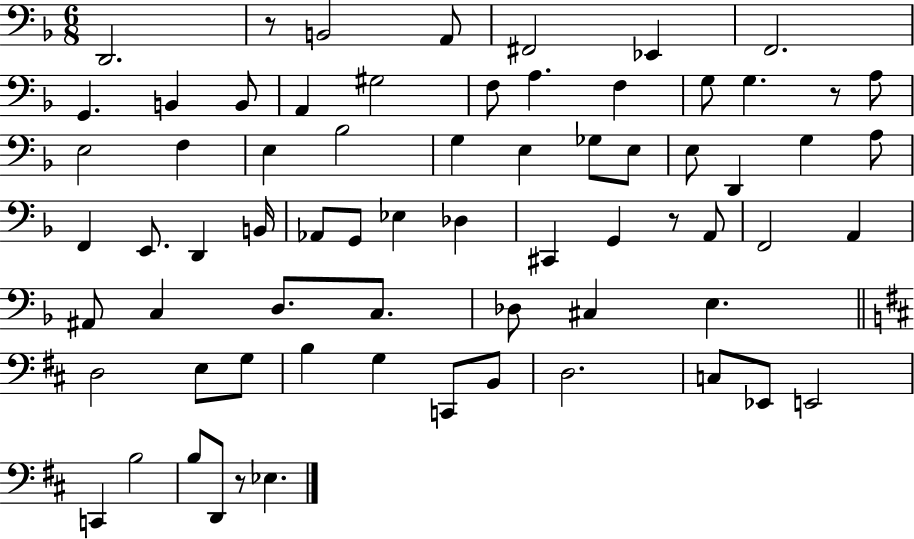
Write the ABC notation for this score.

X:1
T:
M:6/8
L:1/8
K:F clef=bass
D,,6 | z =B,,4 A,, | ^F,,4 _E,,2 | F,,6 |
G,,3 =B,,2 =B,, | A,,2 ^G,4 | F, A,3 F,2 | G, G,3 z A, |
E,4 F,2 | E,2 B,4 | G,2 E,2 _G, E, | E, D,,2 G,2 A, |
F,,2 E,,3/2 D,,2 =B,,/2 | _A,, G,, _E,2 _D,2 | ^C,,2 G,,2 z A,, | F,,4 A,,2 |
^A,, C,2 D,3/2 C,3/2 | _D, ^C,2 E,3 ||
K:D clef=bass
D,4 E, G, | B,2 G,2 =C,, B,, | D,6 | =C, _E,, =E,,4 |
=C,,2 B,4 | B, D,, z _E,3 |]